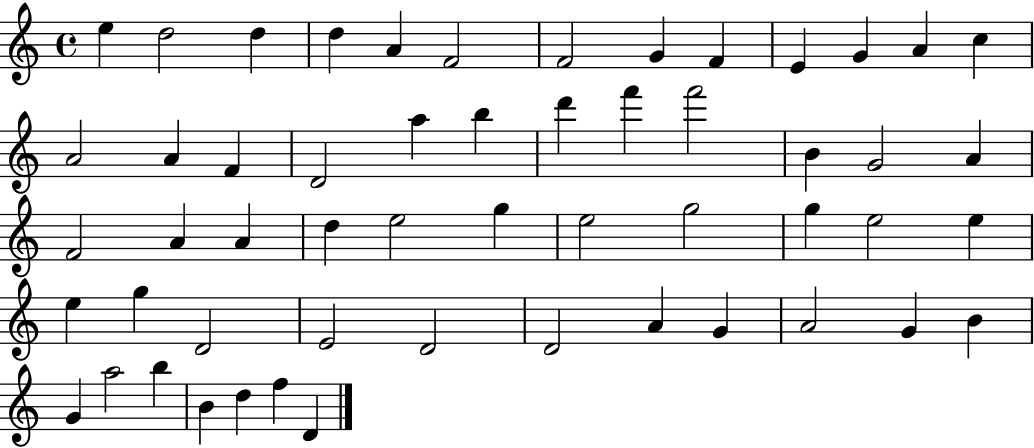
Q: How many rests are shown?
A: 0